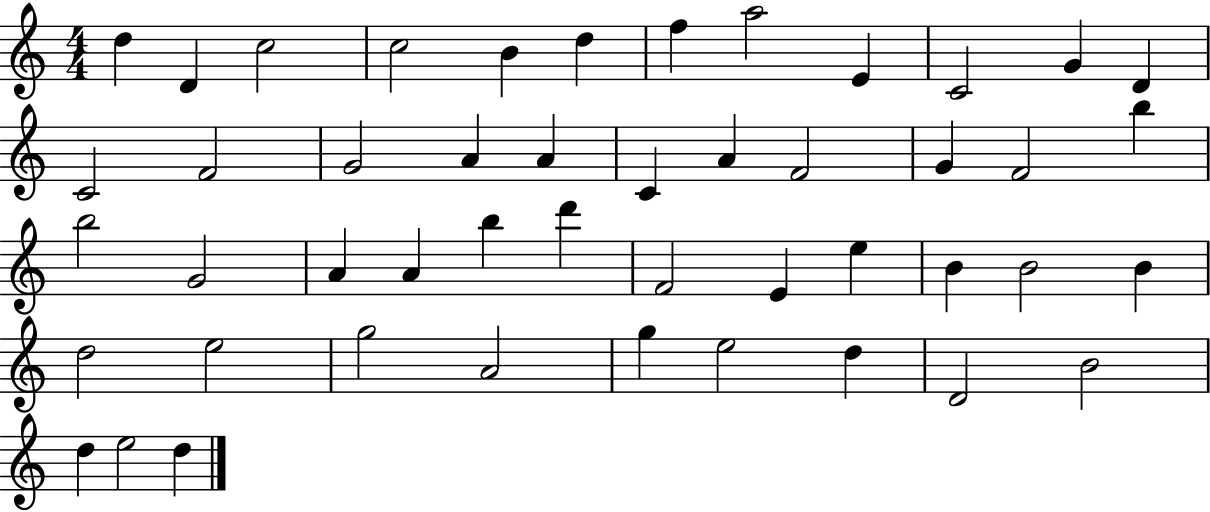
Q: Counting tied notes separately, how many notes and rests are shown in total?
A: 47